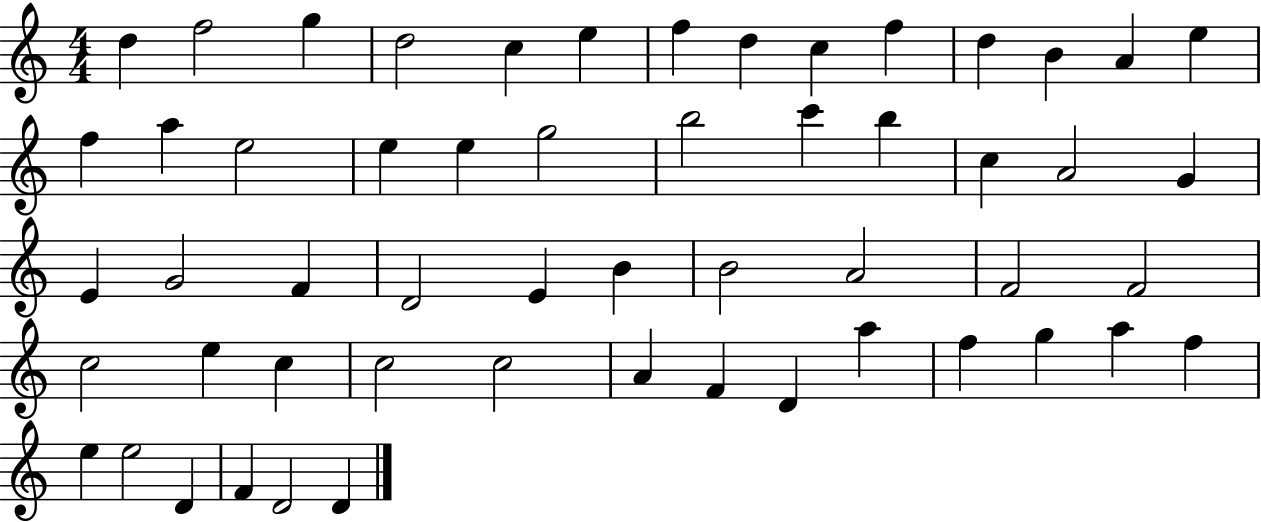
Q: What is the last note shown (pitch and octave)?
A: D4